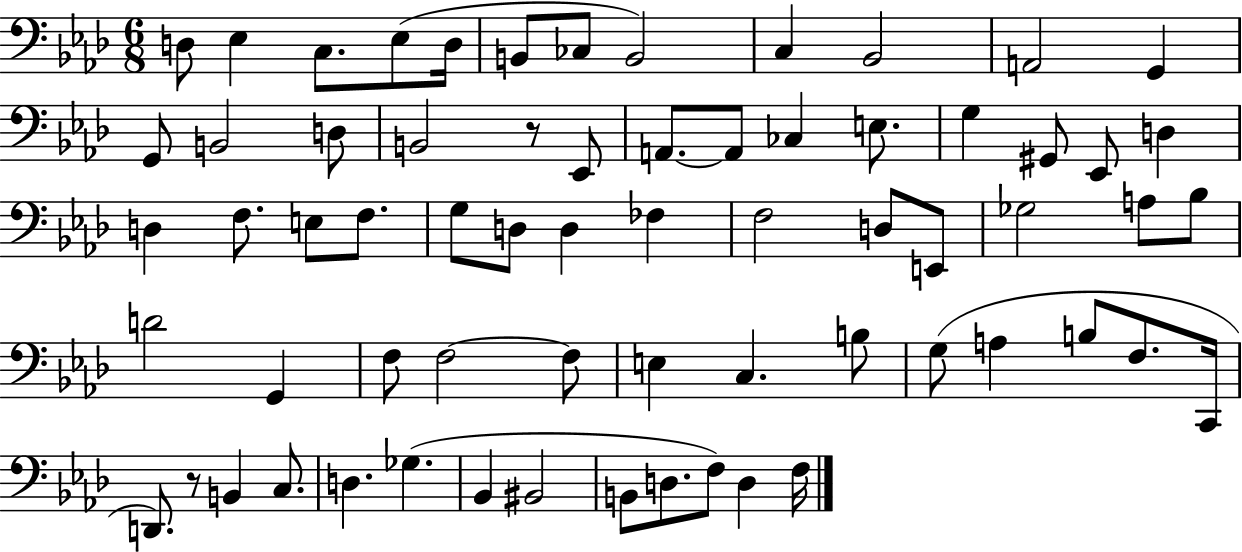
D3/e Eb3/q C3/e. Eb3/e D3/s B2/e Cb3/e B2/h C3/q Bb2/h A2/h G2/q G2/e B2/h D3/e B2/h R/e Eb2/e A2/e. A2/e Cb3/q E3/e. G3/q G#2/e Eb2/e D3/q D3/q F3/e. E3/e F3/e. G3/e D3/e D3/q Fb3/q F3/h D3/e E2/e Gb3/h A3/e Bb3/e D4/h G2/q F3/e F3/h F3/e E3/q C3/q. B3/e G3/e A3/q B3/e F3/e. C2/s D2/e. R/e B2/q C3/e. D3/q. Gb3/q. Bb2/q B#2/h B2/e D3/e. F3/e D3/q F3/s